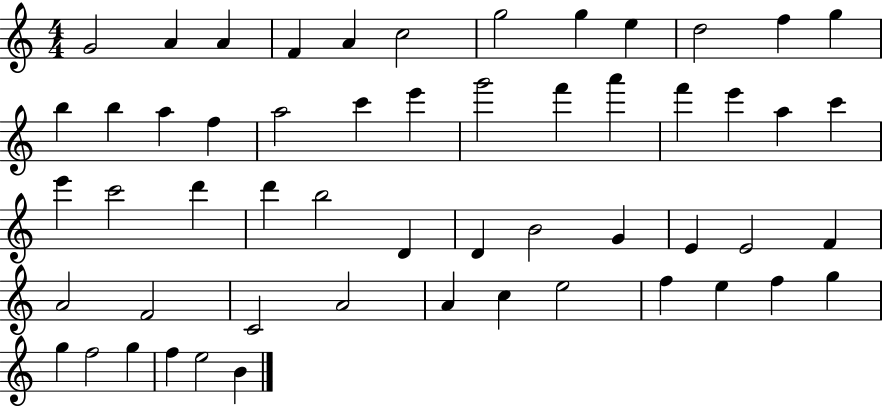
{
  \clef treble
  \numericTimeSignature
  \time 4/4
  \key c \major
  g'2 a'4 a'4 | f'4 a'4 c''2 | g''2 g''4 e''4 | d''2 f''4 g''4 | \break b''4 b''4 a''4 f''4 | a''2 c'''4 e'''4 | g'''2 f'''4 a'''4 | f'''4 e'''4 a''4 c'''4 | \break e'''4 c'''2 d'''4 | d'''4 b''2 d'4 | d'4 b'2 g'4 | e'4 e'2 f'4 | \break a'2 f'2 | c'2 a'2 | a'4 c''4 e''2 | f''4 e''4 f''4 g''4 | \break g''4 f''2 g''4 | f''4 e''2 b'4 | \bar "|."
}